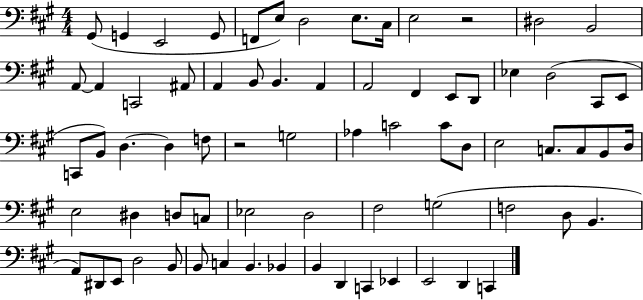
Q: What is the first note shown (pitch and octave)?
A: G#2